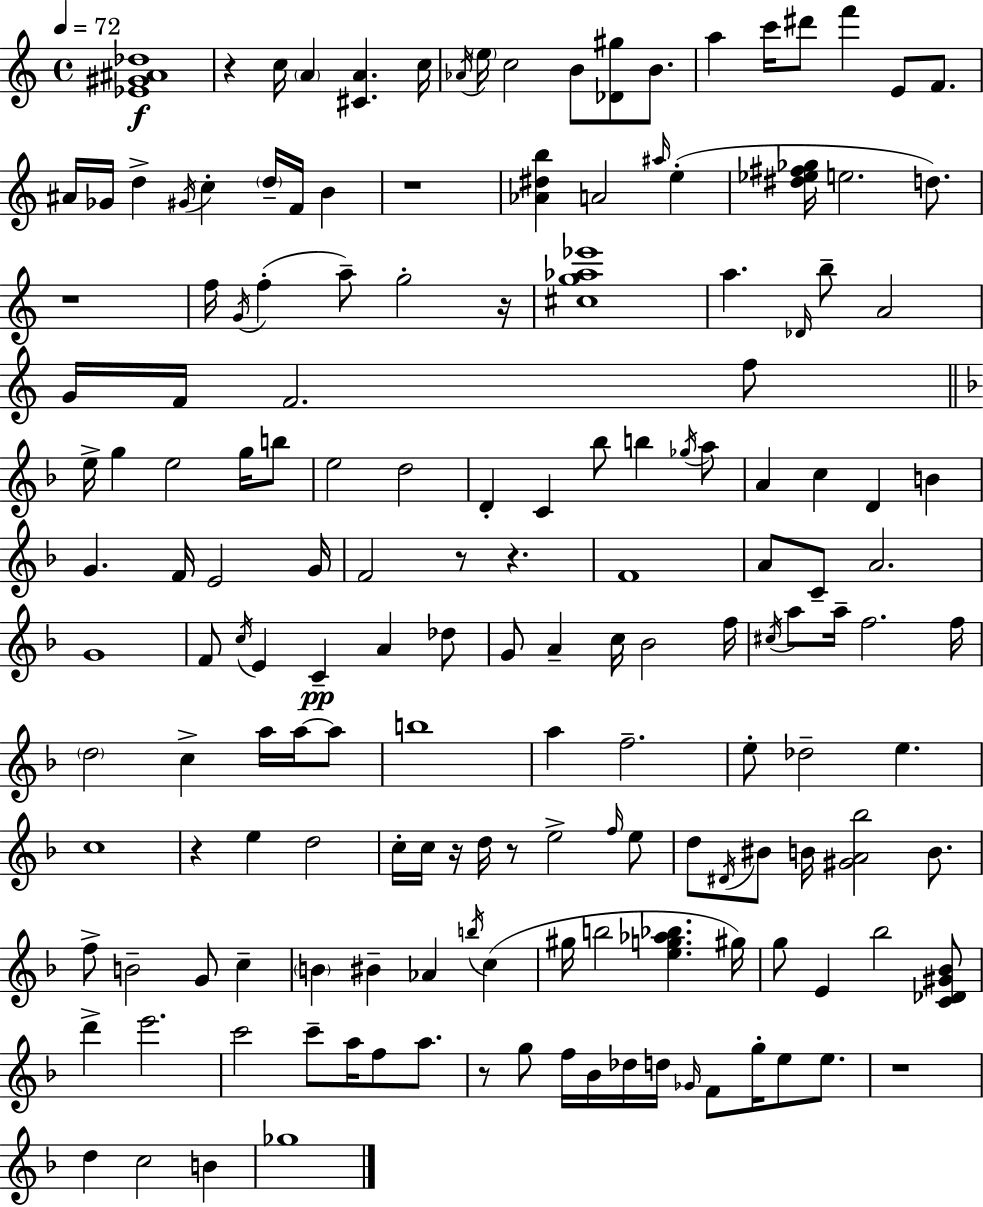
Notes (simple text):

[Eb4,G#4,A#4,Db5]/w R/q C5/s A4/q [C#4,A4]/q. C5/s {Ab4/s} E5/s C5/h B4/e [Db4,G#5]/e B4/e. A5/q C6/s D#6/e F6/q E4/e F4/e. A#4/s Gb4/s D5/q {G#4/s} C5/q D5/s F4/s B4/q R/w [Ab4,D#5,B5]/q A4/h {A#5/s} E5/q [D#5,Eb5,F#5,Gb5]/s E5/h. D5/e. R/w F5/s {G4/s} F5/q A5/e G5/h R/s [C#5,G5,Ab5,Eb6]/w A5/q. {Db4/s} B5/e A4/h G4/s F4/s F4/h. F5/e E5/s G5/q E5/h G5/s B5/e E5/h D5/h D4/q C4/q Bb5/e B5/q {Gb5/s} A5/e A4/q C5/q D4/q B4/q G4/q. F4/s E4/h G4/s F4/h R/e R/q. F4/w A4/e C4/e A4/h. G4/w F4/e {C5/s} E4/q C4/q A4/q Db5/e G4/e A4/q C5/s Bb4/h F5/s {C#5/s} A5/e A5/s F5/h. F5/s D5/h C5/q A5/s A5/s A5/e B5/w A5/q F5/h. E5/e Db5/h E5/q. C5/w R/q E5/q D5/h C5/s C5/s R/s D5/s R/e E5/h {F5/s} E5/e D5/e {D#4/s} B#4/e B4/s [G#4,A4,Bb5]/h B4/e. F5/e B4/h G4/e C5/q B4/q B#4/q Ab4/q {B5/s} C5/q G#5/s B5/h [E5,G5,Ab5,Bb5]/q. G#5/s G5/e E4/q Bb5/h [C4,Db4,G#4,Bb4]/e D6/q E6/h. C6/h C6/e A5/s F5/e A5/e. R/e G5/e F5/s Bb4/s Db5/s D5/s {Gb4/s} F4/e G5/s E5/e E5/e. R/w D5/q C5/h B4/q Gb5/w